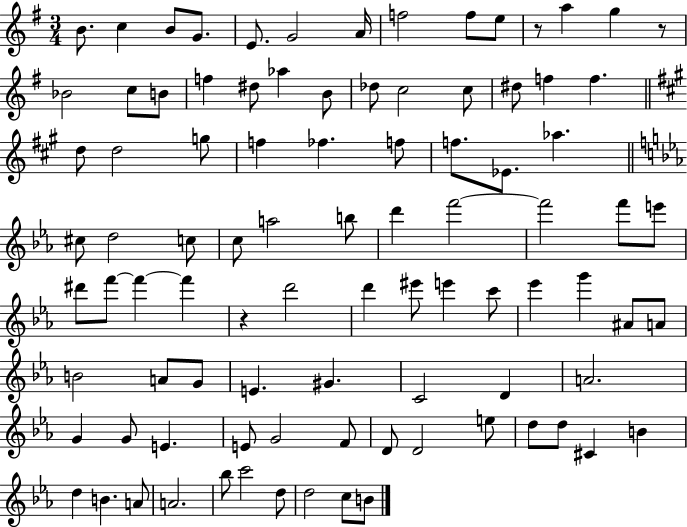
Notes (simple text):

B4/e. C5/q B4/e G4/e. E4/e. G4/h A4/s F5/h F5/e E5/e R/e A5/q G5/q R/e Bb4/h C5/e B4/e F5/q D#5/e Ab5/q B4/e Db5/e C5/h C5/e D#5/e F5/q F5/q. D5/e D5/h G5/e F5/q Fb5/q. F5/e F5/e. Eb4/e. Ab5/q. C#5/e D5/h C5/e C5/e A5/h B5/e D6/q F6/h F6/h F6/e E6/e D#6/e F6/e F6/q F6/q R/q D6/h D6/q E#6/e E6/q C6/e Eb6/q G6/q A#4/e A4/e B4/h A4/e G4/e E4/q. G#4/q. C4/h D4/q A4/h. G4/q G4/e E4/q. E4/e G4/h F4/e D4/e D4/h E5/e D5/e D5/e C#4/q B4/q D5/q B4/q. A4/e A4/h. Bb5/e C6/h D5/e D5/h C5/e B4/e